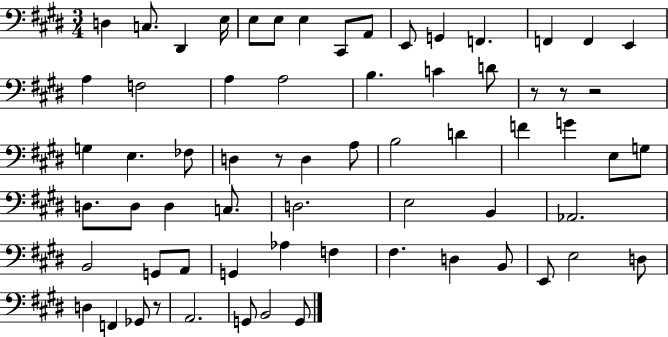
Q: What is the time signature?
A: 3/4